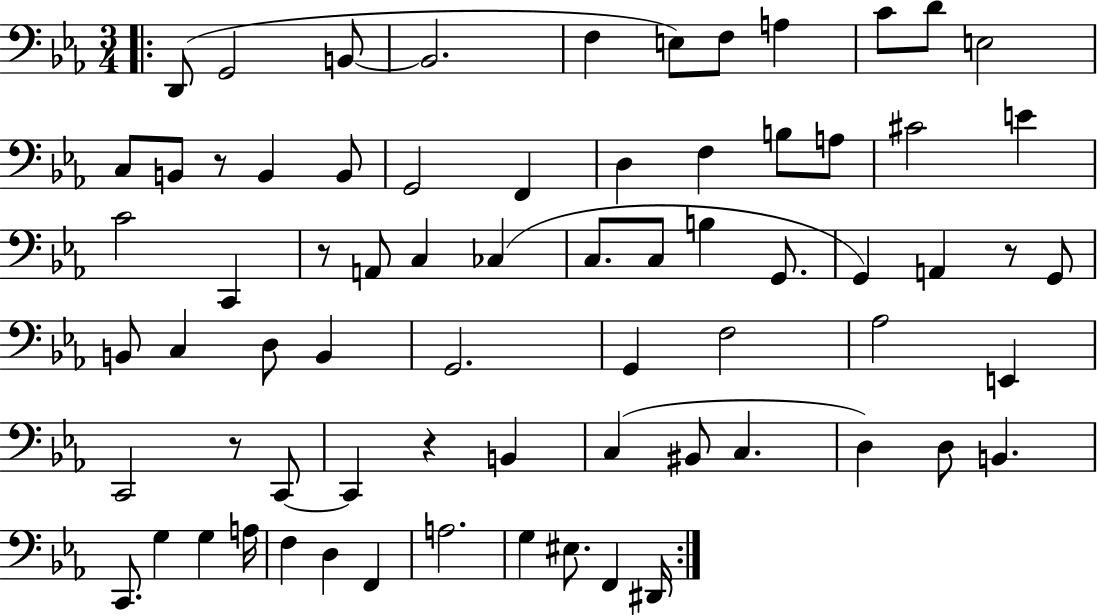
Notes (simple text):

D2/e G2/h B2/e B2/h. F3/q E3/e F3/e A3/q C4/e D4/e E3/h C3/e B2/e R/e B2/q B2/e G2/h F2/q D3/q F3/q B3/e A3/e C#4/h E4/q C4/h C2/q R/e A2/e C3/q Cb3/q C3/e. C3/e B3/q G2/e. G2/q A2/q R/e G2/e B2/e C3/q D3/e B2/q G2/h. G2/q F3/h Ab3/h E2/q C2/h R/e C2/e C2/q R/q B2/q C3/q B#2/e C3/q. D3/q D3/e B2/q. C2/e. G3/q G3/q A3/s F3/q D3/q F2/q A3/h. G3/q E#3/e. F2/q D#2/s